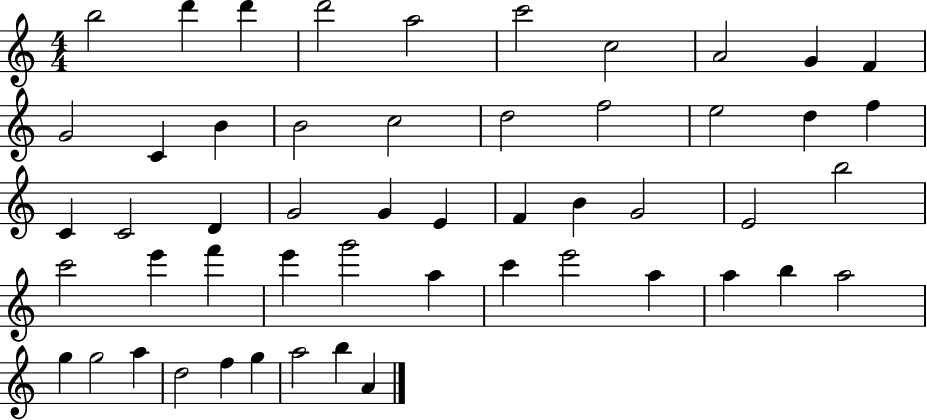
B5/h D6/q D6/q D6/h A5/h C6/h C5/h A4/h G4/q F4/q G4/h C4/q B4/q B4/h C5/h D5/h F5/h E5/h D5/q F5/q C4/q C4/h D4/q G4/h G4/q E4/q F4/q B4/q G4/h E4/h B5/h C6/h E6/q F6/q E6/q G6/h A5/q C6/q E6/h A5/q A5/q B5/q A5/h G5/q G5/h A5/q D5/h F5/q G5/q A5/h B5/q A4/q